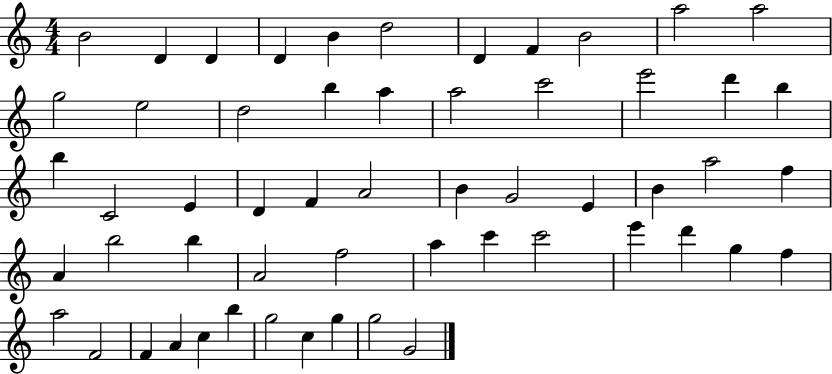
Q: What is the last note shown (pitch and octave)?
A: G4